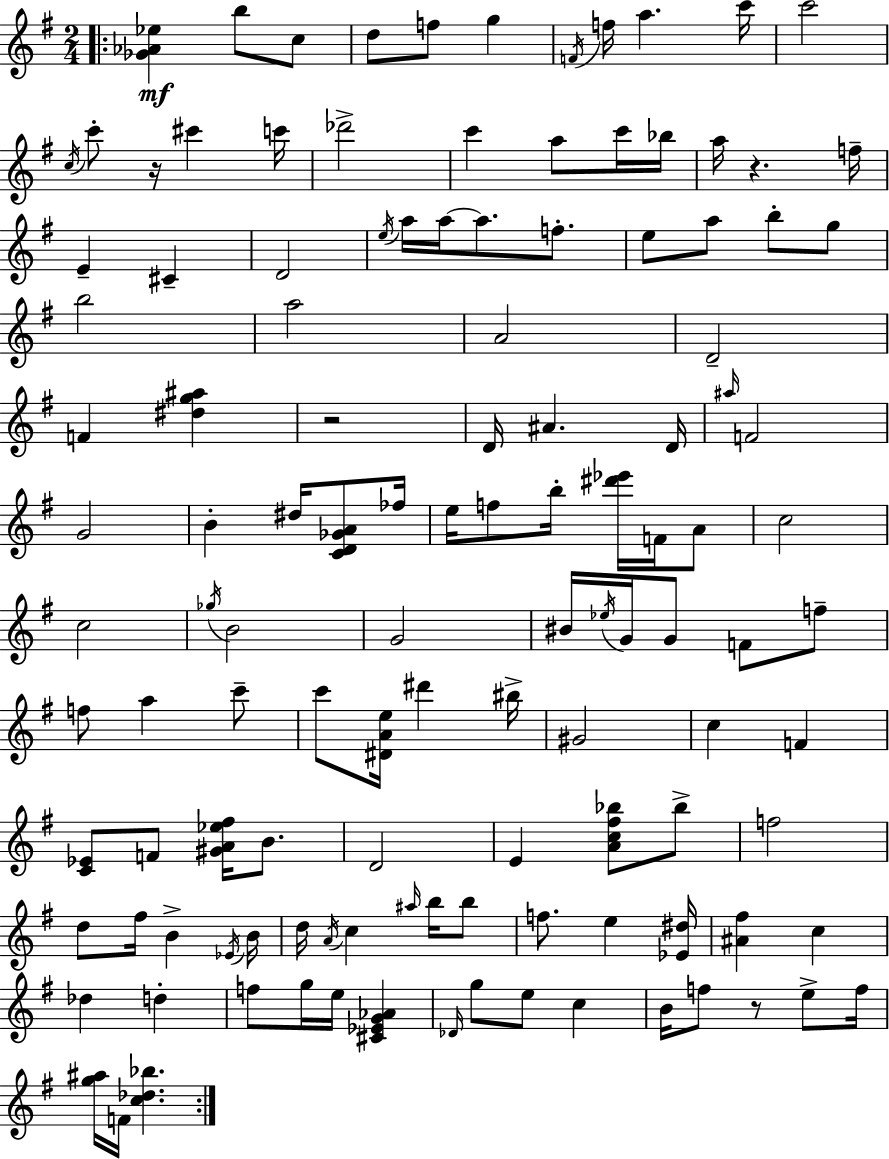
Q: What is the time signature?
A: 2/4